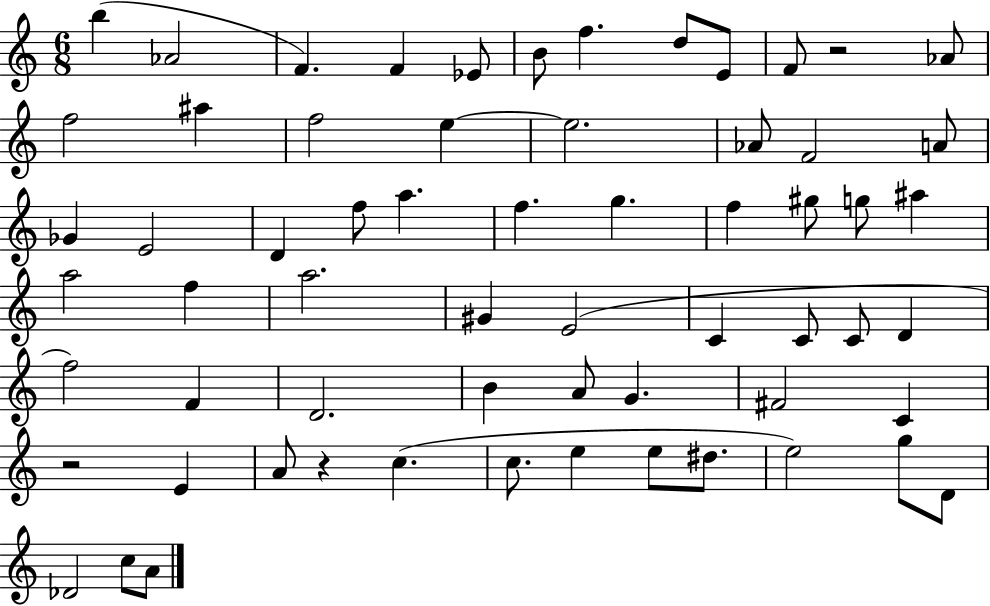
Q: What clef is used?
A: treble